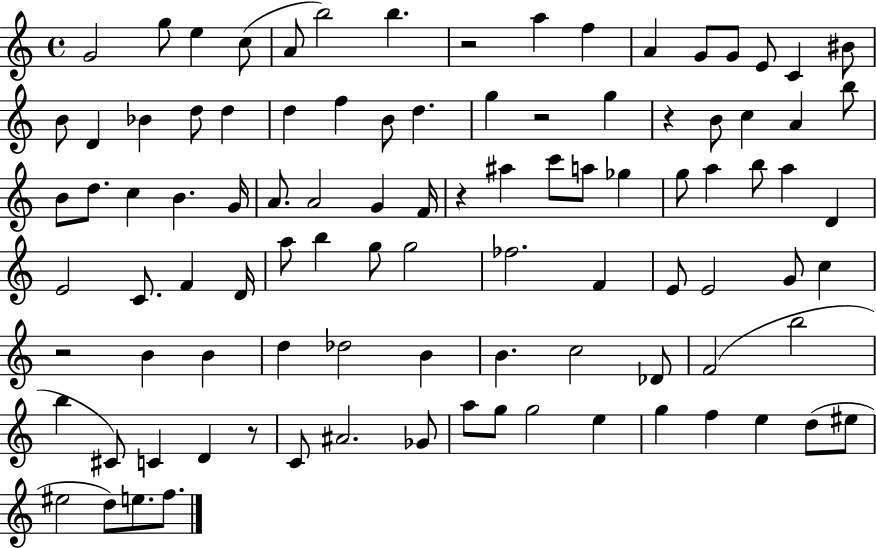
X:1
T:
M:C
L:1/8
K:C
G4 g e2 (c | A b4) b3 | z4 a2 f2 | A2 G G E C2 ^B |
B D2 _B2 d d2 | d2 f2 B d3 | g2 z4 g2 | z2 B c2 A2 b |
B d3/2 c2 B3 G/2 | A3/2 A4 G2 F/2 | z2 ^a2 c' =a _g2 | g a2 b a2 D2 |
E4 C3/2 F2 D/2 | a b2 g g4 | _f6 =F2 | E E4 G c2 |
z4 B2 B2 | d2 _d4 B2 | B3 c4 _D | (F4 b4 |
b2 ^C) =C2 D2 z | C ^A6 _G | a g g4 e2 | g2 f2 e2 (d ^e |
^e4 d) =e3/2 f3/2 |]